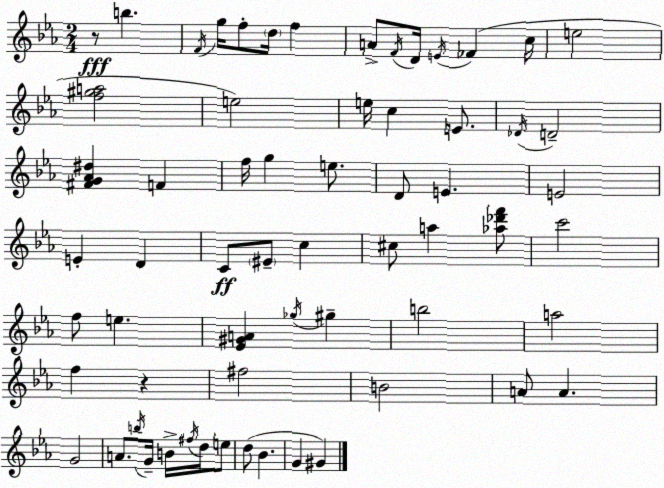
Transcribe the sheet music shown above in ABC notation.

X:1
T:
M:2/4
L:1/8
K:Cm
!fff!z =b3 | {/F/2} g/2 .f d/2 f2 | !accent!=A {/F/2} D/2 {/=E/2} (_F2 c/2 | =e4 |
[f^g=a]4 | =e4) | =e/2 c2 =E3/2 | {/_D/2} !tenuto!=D4 |
[^FGA^d]2 =F2 | f/2 g2 =e3/2 | D =E3 | =E4 |
.=E2 D2 | !ff!C !tenuto!^E c2 | ^c =a2 [_a_d'f'] | c'4 |
f =e3 | [E^G=A]2 {/_g/2} !tenuto!^g2 | =b4 | =a4 |
f2 z2 | ^f4 | =B4 | =A =A3 |
G4 | =A3/2 {/=b/2} !tenuto!G/2 !accent!=B/2 {/^f/2} d/2 =e | (d B3 | G2 ^G2) |]